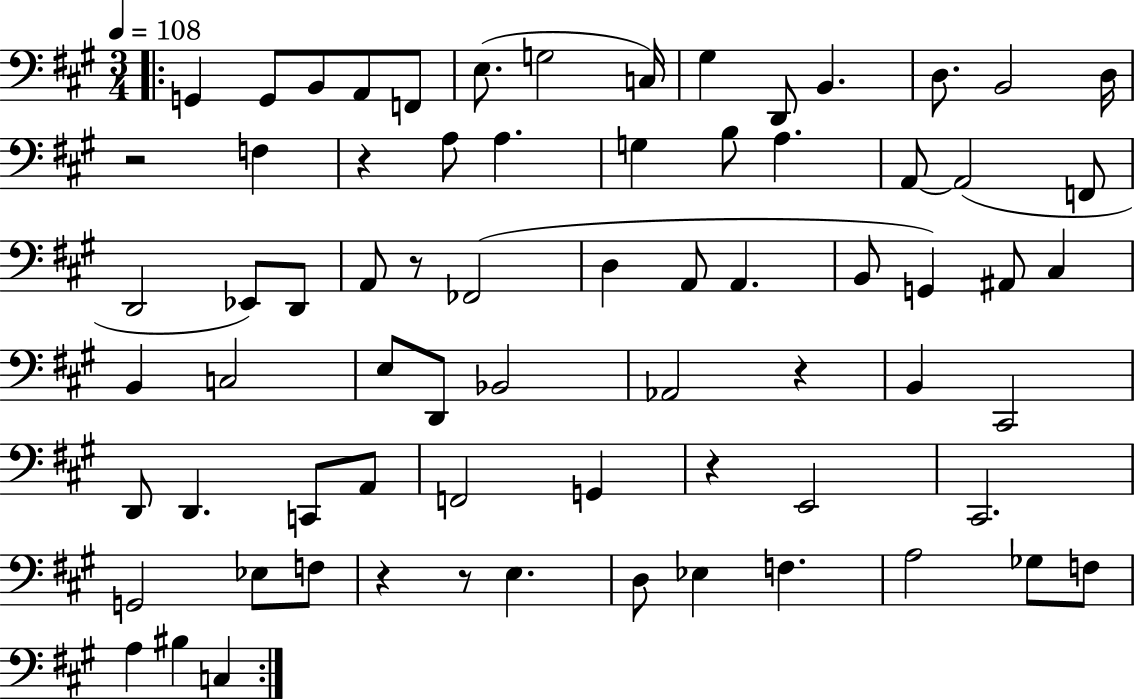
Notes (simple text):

G2/q G2/e B2/e A2/e F2/e E3/e. G3/h C3/s G#3/q D2/e B2/q. D3/e. B2/h D3/s R/h F3/q R/q A3/e A3/q. G3/q B3/e A3/q. A2/e A2/h F2/e D2/h Eb2/e D2/e A2/e R/e Fb2/h D3/q A2/e A2/q. B2/e G2/q A#2/e C#3/q B2/q C3/h E3/e D2/e Bb2/h Ab2/h R/q B2/q C#2/h D2/e D2/q. C2/e A2/e F2/h G2/q R/q E2/h C#2/h. G2/h Eb3/e F3/e R/q R/e E3/q. D3/e Eb3/q F3/q. A3/h Gb3/e F3/e A3/q B#3/q C3/q